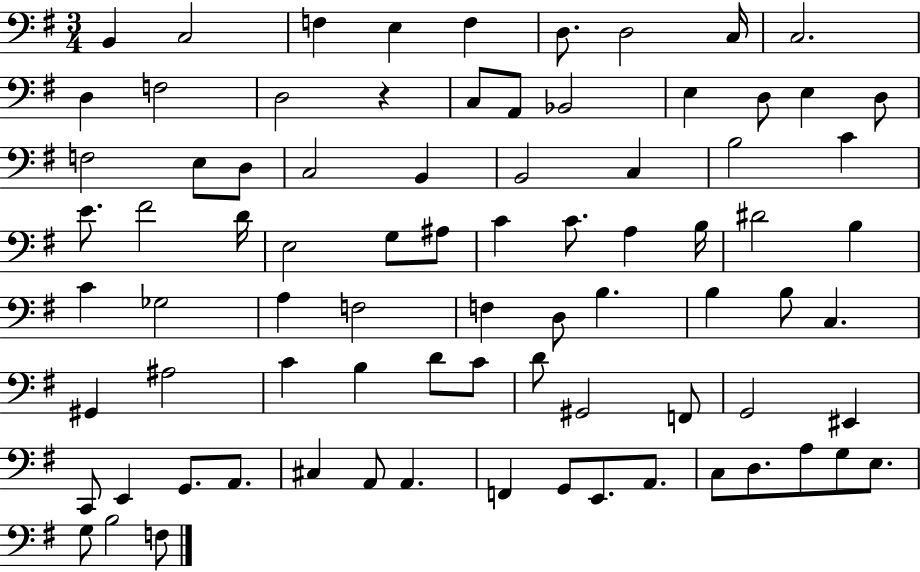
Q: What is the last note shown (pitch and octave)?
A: F3